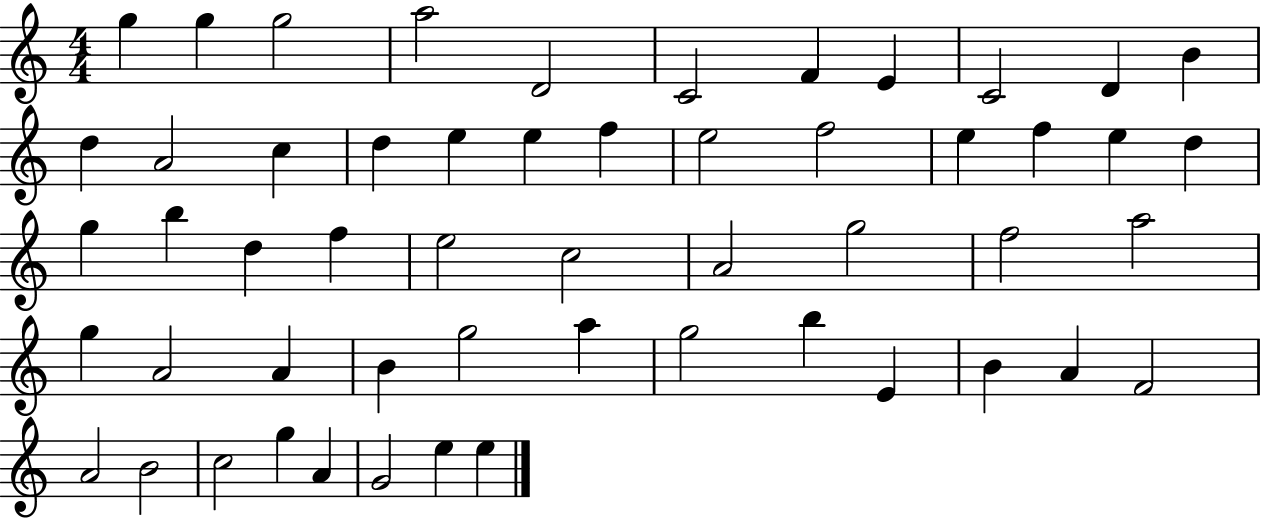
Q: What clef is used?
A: treble